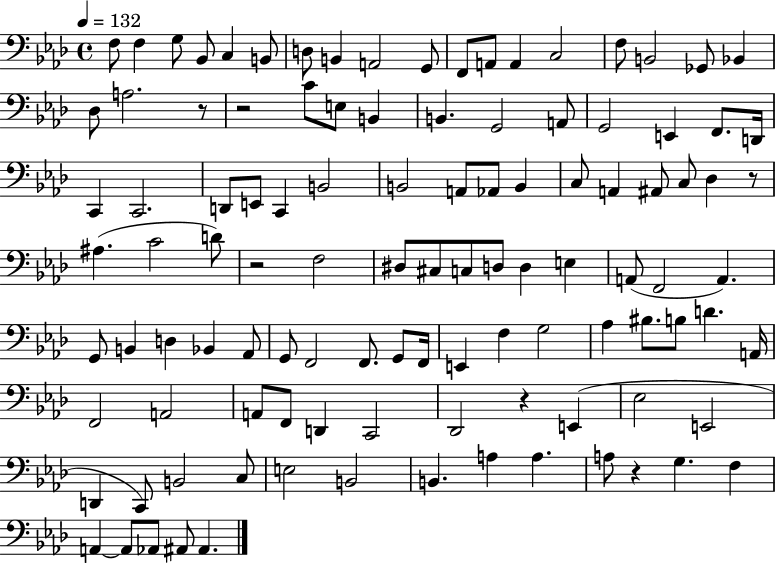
X:1
T:
M:C
L:1/8
Q:1/4=132
K:Ab clef=bass
F, F,2 G, B,, C,2 =B,, | =D, =B,,2 =A,,4 G,, | F,, =A,, =A,,2 C,4 | F, =B,,4 _G,, _B,,2 |
D, =A,6 z | z4 C =E, =B,,2 | =B,,3 G,,4 =A,, | G,,4 =E,,2 F,,3/2 =D,,/2 |
C,,2 C,,6 | =D,, =E,, C,,2 =B,,4 | =B,,4 =A,, _A,, =B,,2 | C, =A,,2 ^A,, C, D,2 z |
(^A,3 C4 =D) | z4 F,4 | ^D, ^C, =C, =D, =D,2 =E,2 | (=A,, F,,4 =A,,3) |
G,, =B,,2 =D,2 _B,,2 A,, | G,, F,,4 F,,3/2 G,, F,,/2 | =E,,2 F,2 G,4 | A,2 ^B,3/2 =B, =D3 =A,,/2 |
F,,4 =A,,4 | =A,, F,, =D,,2 C,,4 | D,,4 z2 (=E,,2 | E,4 =E,,4 |
=D,,2 C,,) =B,,4 C, | =E,4 =B,,4 | =B,,3 =A,2 =A,3 | =A, z2 G,3 F,2 |
=A,,2- =A,, _A,, ^A,, ^A,,3 |]